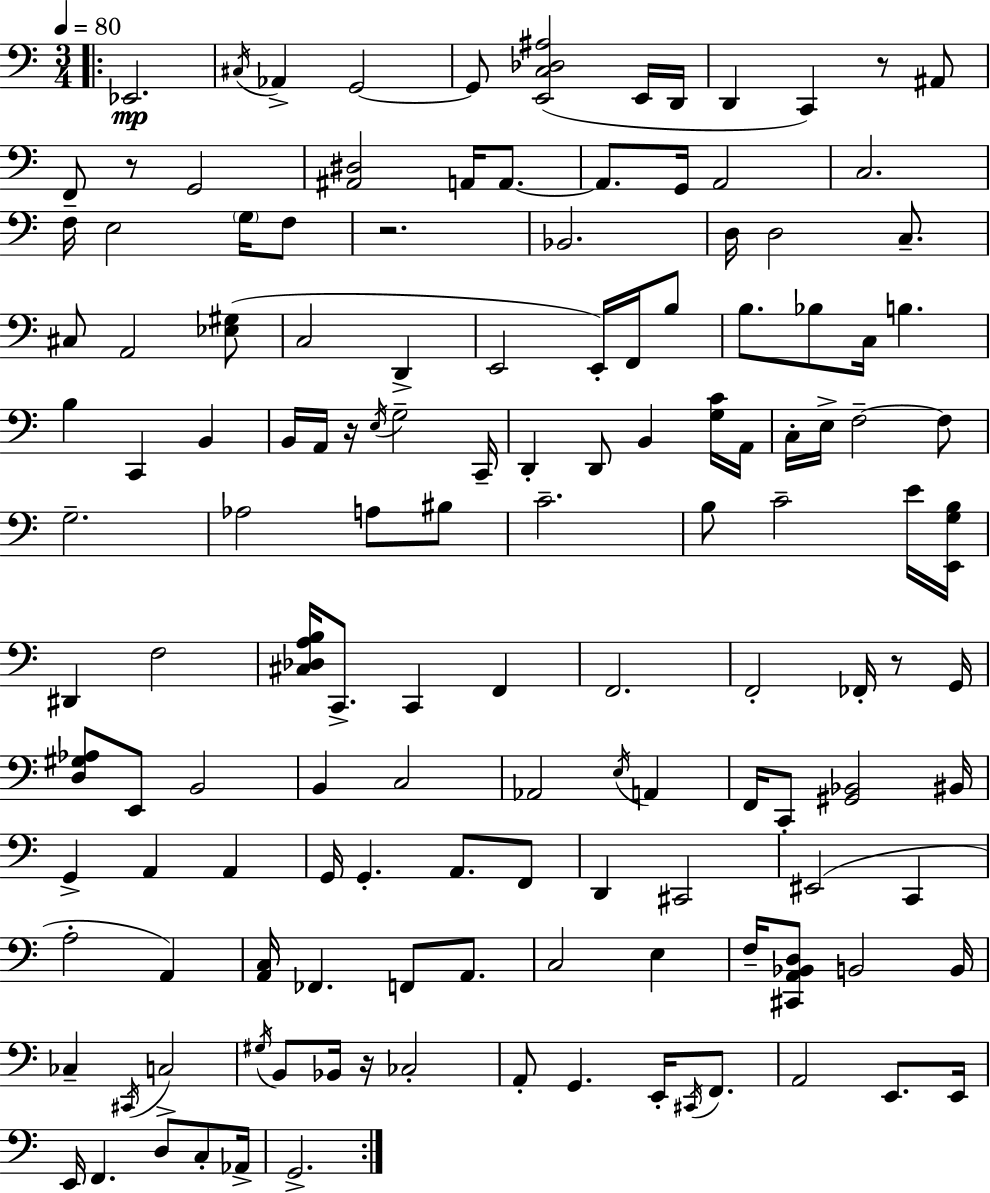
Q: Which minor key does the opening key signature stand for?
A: A minor